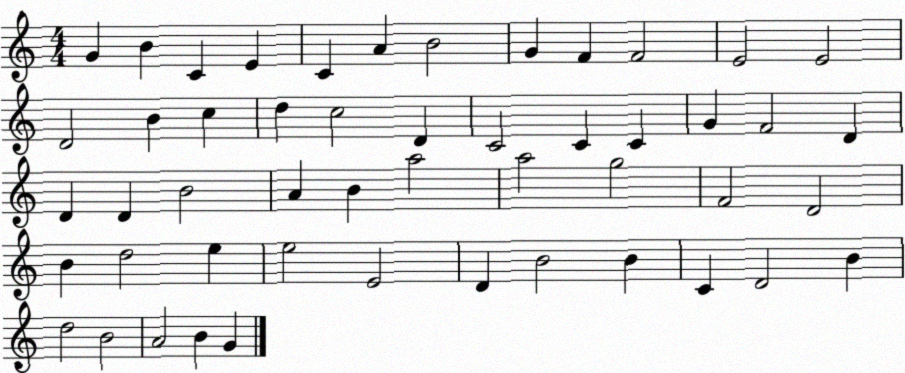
X:1
T:
M:4/4
L:1/8
K:C
G2 B2 C2 E2 | C2 A2 B4 | G2 F2 F4 | E4 E4 |
D4 B2 c2 | d2 c4 D2 | C4 C2 C2 | G2 F4 D2 |
D2 D2 B4 | A2 B2 a4 | a4 g4 | F4 D4 |
B2 d4 e2 | e4 E4 | D2 B4 B2 | C2 D4 B2 |
d4 B4 | A4 B2 G2 |]